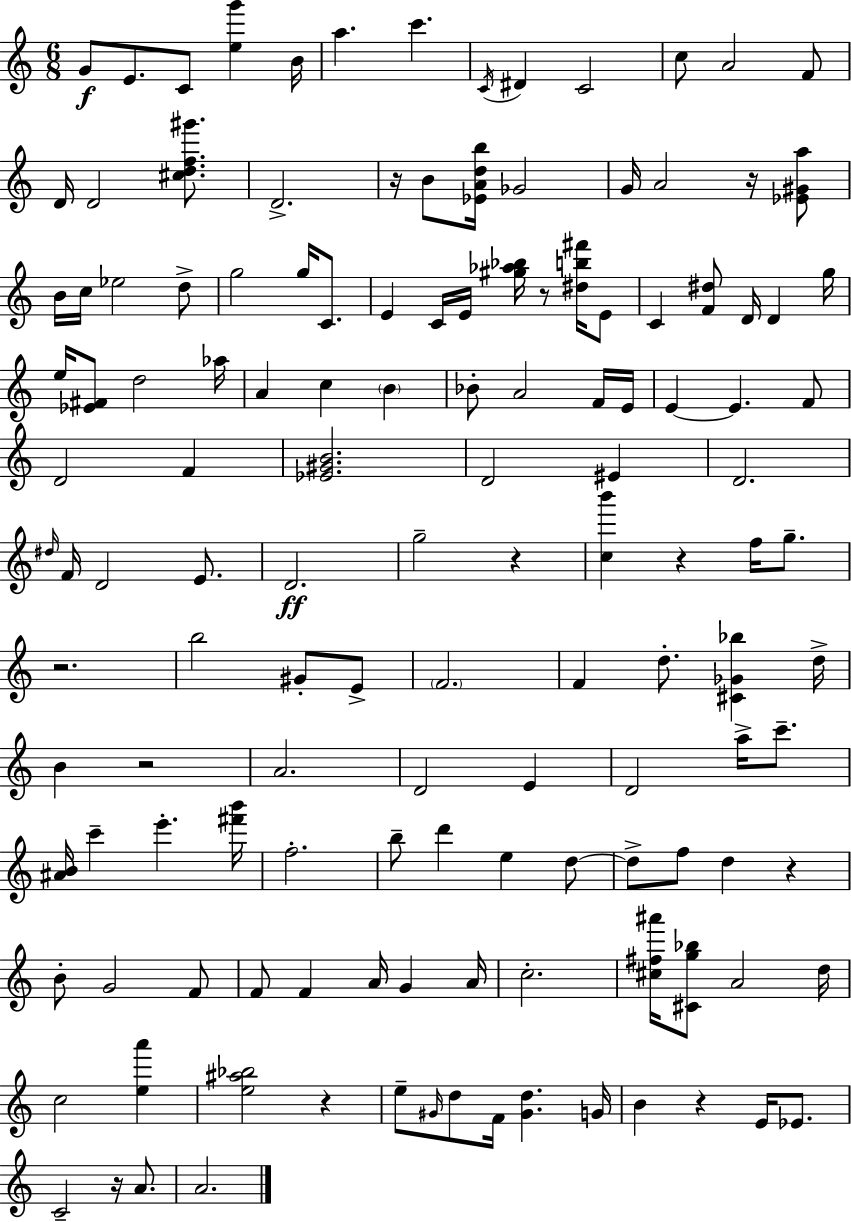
{
  \clef treble
  \numericTimeSignature
  \time 6/8
  \key c \major
  g'8\f e'8. c'8 <e'' g'''>4 b'16 | a''4. c'''4. | \acciaccatura { c'16 } dis'4 c'2 | c''8 a'2 f'8 | \break d'16 d'2 <cis'' d'' f'' gis'''>8. | d'2.-> | r16 b'8 <ees' a' d'' b''>16 ges'2 | g'16 a'2 r16 <ees' gis' a''>8 | \break b'16 c''16 ees''2 d''8-> | g''2 g''16 c'8. | e'4 c'16 e'16 <gis'' aes'' bes''>16 r8 <dis'' b'' fis'''>16 e'8 | c'4 <f' dis''>8 d'16 d'4 g''16 | \break e''16 <ees' fis'>8 d''2 aes''16 | a'4 c''4 \parenthesize b'4 | bes'8-. a'2 f'16 e'16 | e'4~ e'4. f'8 | \break d'2 f'4 | <ees' gis' b'>2. | d'2 eis'4 | d'2. | \break \grace { dis''16 } f'16 d'2 e'8. | d'2.\ff | g''2-- r4 | <c'' b'''>4 r4 f''16 g''8.-- | \break r2. | b''2 gis'8-. e'8-> | \parenthesize f'2. | f'4 d''8.-. <cis' ges' bes''>4 d''16-> | \break b'4 r2 | a'2. | d'2 e'4 | d'2 a''16-> c'''8.-- | \break <ais' b'>16 c'''4-- e'''4.-. <fis''' b'''>16 | f''2.-. | b''8-- d'''4 e''4 d''8~ | d''8-> f''8 d''4 r4 | \break b'8-. g'2 f'8 | f'8 f'4 a'16 g'4 a'16 | c''2.-. | <cis'' fis'' ais'''>16 <cis' g'' bes''>8 a'2 d''16 | \break c''2 <e'' a'''>4 | <e'' ais'' bes''>2 r4 | e''8-- \grace { gis'16 } d''8 f'16 <gis' d''>4. g'16 | b'4 r4 e'16 ees'8. | \break c'2-- r16 a'8. | a'2. | \bar "|."
}